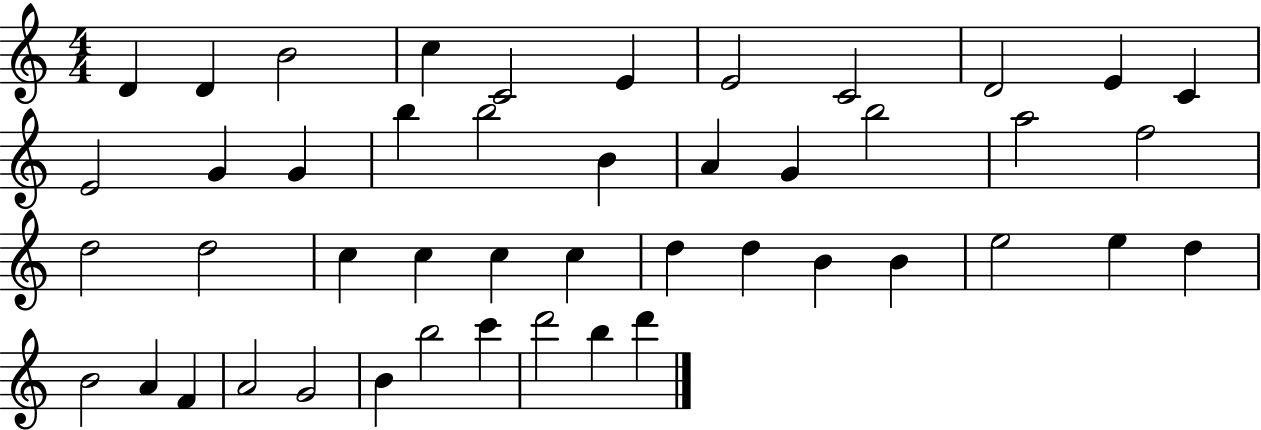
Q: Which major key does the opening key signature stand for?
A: C major